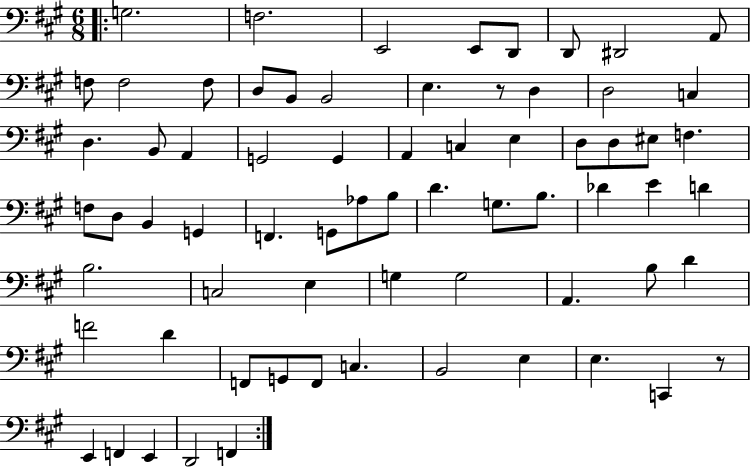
G3/h. F3/h. E2/h E2/e D2/e D2/e D#2/h A2/e F3/e F3/h F3/e D3/e B2/e B2/h E3/q. R/e D3/q D3/h C3/q D3/q. B2/e A2/q G2/h G2/q A2/q C3/q E3/q D3/e D3/e E#3/e F3/q. F3/e D3/e B2/q G2/q F2/q. G2/e Ab3/e B3/e D4/q. G3/e. B3/e. Db4/q E4/q D4/q B3/h. C3/h E3/q G3/q G3/h A2/q. B3/e D4/q F4/h D4/q F2/e G2/e F2/e C3/q. B2/h E3/q E3/q. C2/q R/e E2/q F2/q E2/q D2/h F2/q